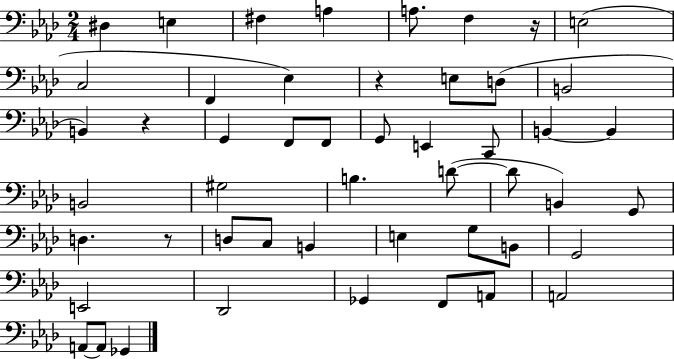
D#3/q E3/q F#3/q A3/q A3/e. F3/q R/s E3/h C3/h F2/q Eb3/q R/q E3/e D3/e B2/h B2/q R/q G2/q F2/e F2/e G2/e E2/q C2/e B2/q B2/q B2/h G#3/h B3/q. D4/e D4/e B2/q G2/e D3/q. R/e D3/e C3/e B2/q E3/q G3/e B2/e G2/h E2/h Db2/h Gb2/q F2/e A2/e A2/h A2/e A2/e Gb2/q